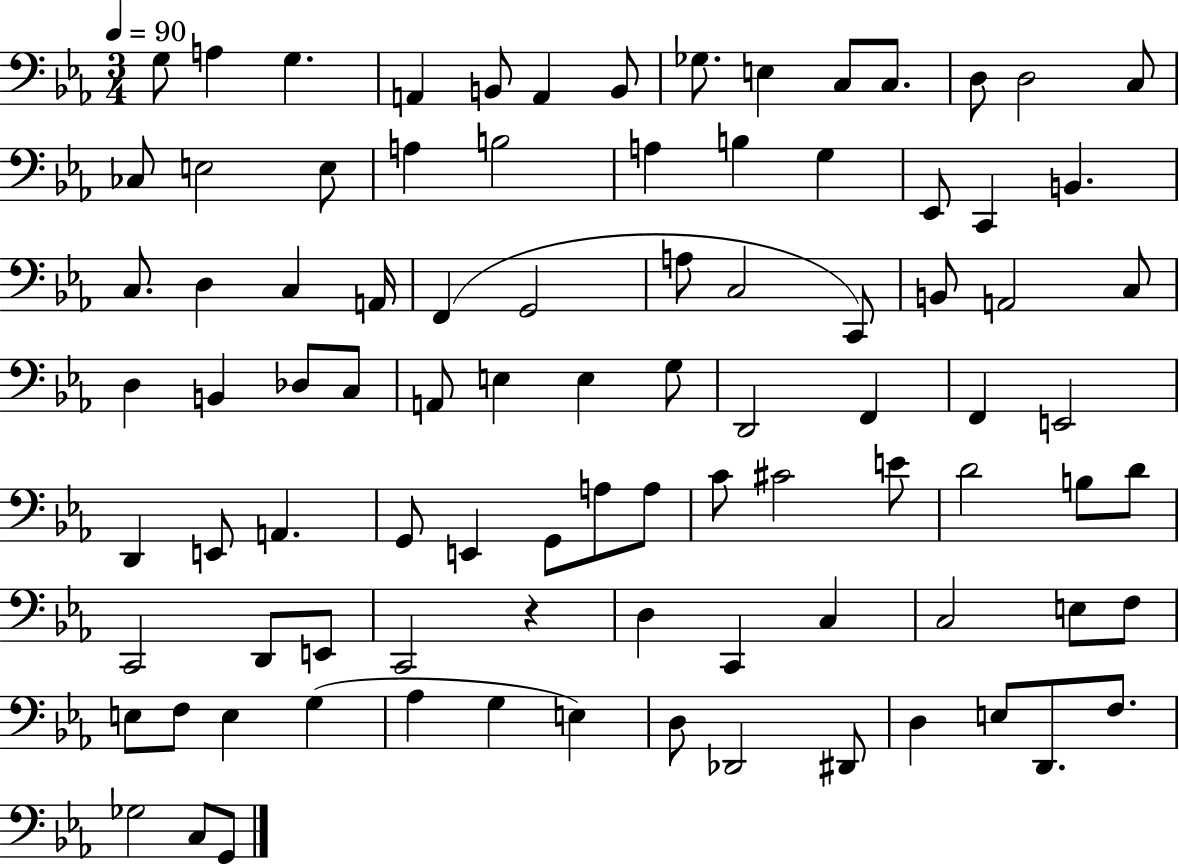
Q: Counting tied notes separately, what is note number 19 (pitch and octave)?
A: B3